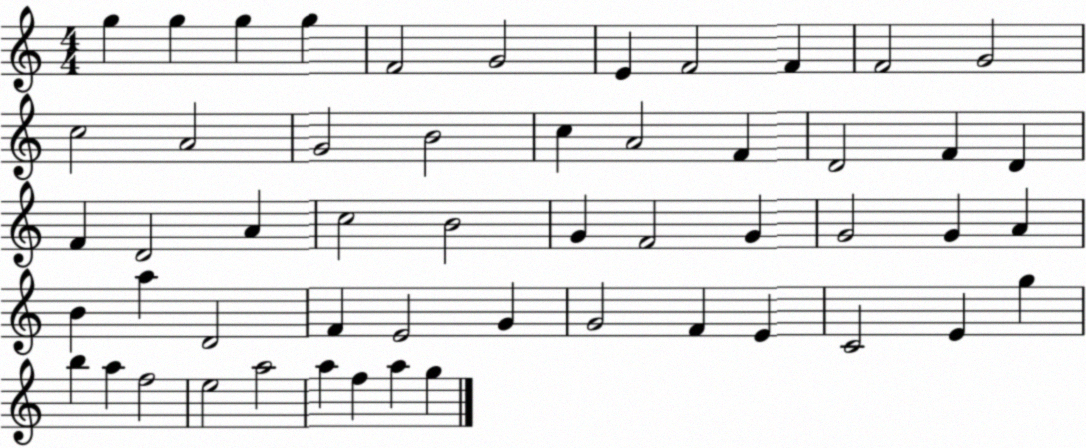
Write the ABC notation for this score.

X:1
T:
M:4/4
L:1/8
K:C
g2 g2 g2 g2 | F4 G4 | E2 F4 F2 | F4 G4 |
c4 A4 | G4 B4 | c2 A4 F2 | D4 F2 D2 |
F2 D4 A2 | c4 B4 | G2 F4 G2 | G4 G2 A2 |
B2 a2 D4 | F2 E4 G2 | G4 F2 E2 | C4 E2 g2 |
b2 a2 f4 | e4 a4 | a2 f2 a2 g2 |]